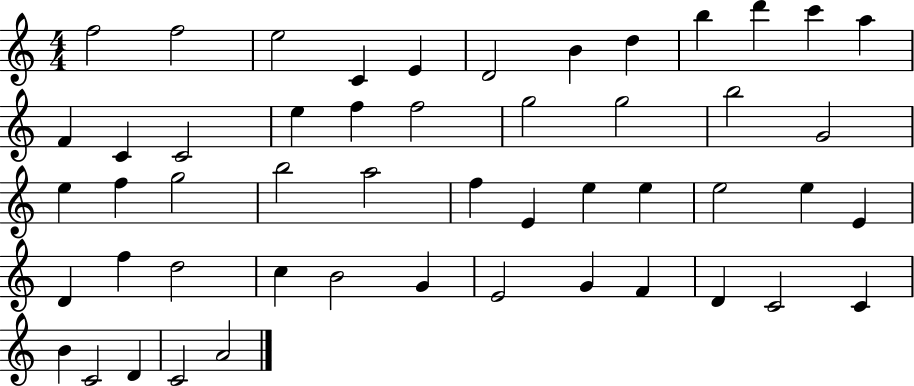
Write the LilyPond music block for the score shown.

{
  \clef treble
  \numericTimeSignature
  \time 4/4
  \key c \major
  f''2 f''2 | e''2 c'4 e'4 | d'2 b'4 d''4 | b''4 d'''4 c'''4 a''4 | \break f'4 c'4 c'2 | e''4 f''4 f''2 | g''2 g''2 | b''2 g'2 | \break e''4 f''4 g''2 | b''2 a''2 | f''4 e'4 e''4 e''4 | e''2 e''4 e'4 | \break d'4 f''4 d''2 | c''4 b'2 g'4 | e'2 g'4 f'4 | d'4 c'2 c'4 | \break b'4 c'2 d'4 | c'2 a'2 | \bar "|."
}